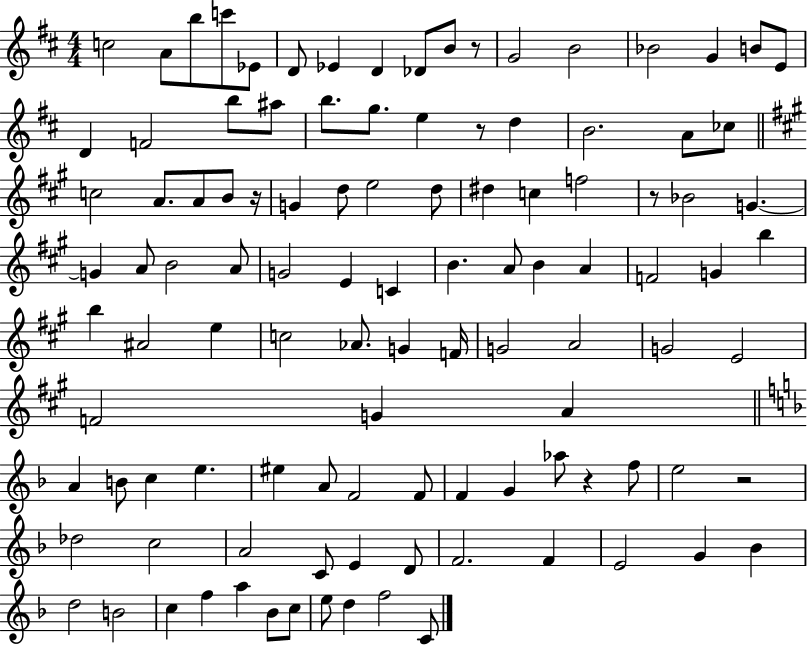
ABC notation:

X:1
T:
M:4/4
L:1/8
K:D
=c4 A b =c' _E | D _E2 D2 _D B z | G4 B4 | _B4 G2 =B E |
D2 =F4 b ^a | b3/2 g3/2 e2 z d2 | B6 A _c ||
K:A
=c4 A3/2 A B z/2 | =G2 d e4 d | ^d2 =c2 =f4 | z _B4 =G3- |
=G2 A B4 A | =G4 E2 =C2 | B3 A B2 A2 | =F4 =G2 b2 |
b2 ^A4 e2 | =c4 _A3/2 =G2 =F/2 | =G4 A4 | =G4 E4 |
=F4 =G2 A2 ||
K:F
A2 =B c2 e3 | ^e2 A F4 F | F2 G2 _a z2 f | e4 z4 |
_d4 c4 | A4 C E2 D | F6 F2 | E4 G2 B2 |
d4 =B4 | c2 f2 a2 B c | e d2 f4 C |]